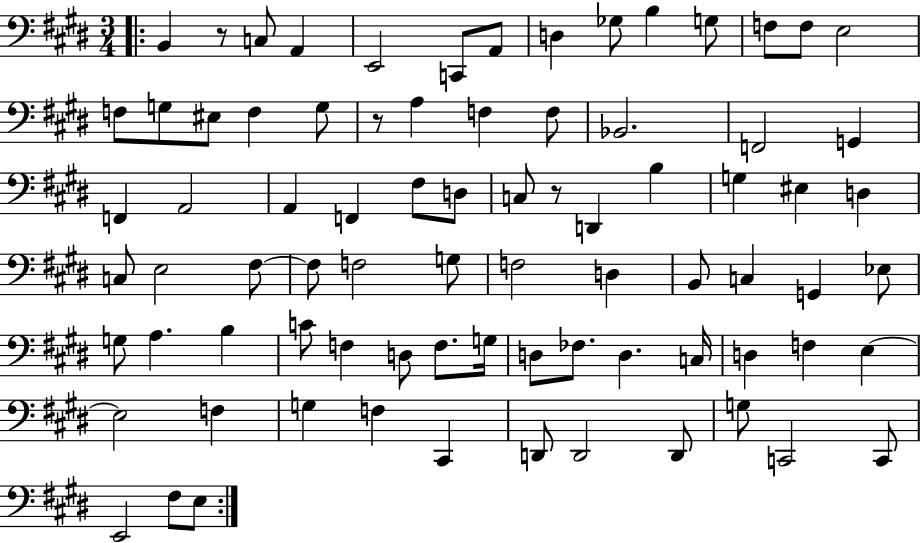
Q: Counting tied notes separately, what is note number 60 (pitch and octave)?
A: C3